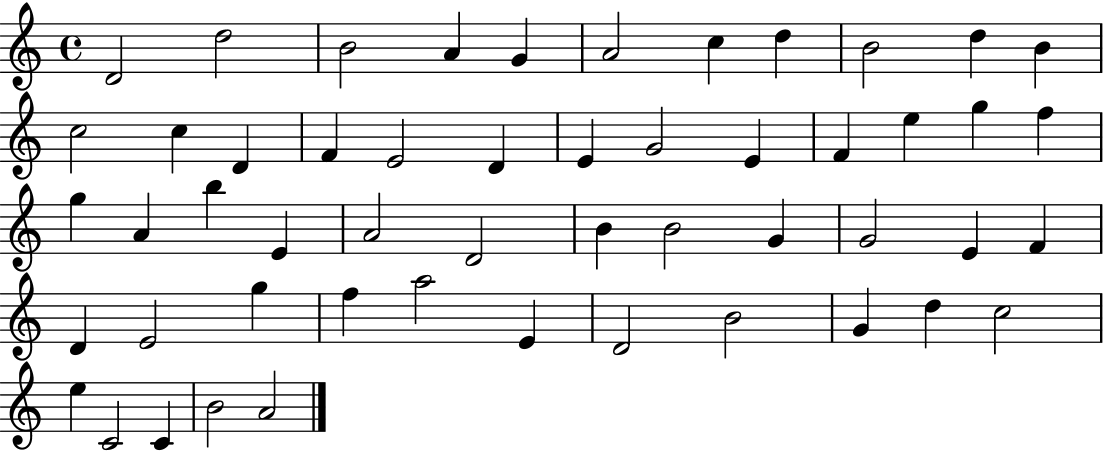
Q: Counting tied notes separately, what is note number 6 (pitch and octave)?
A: A4